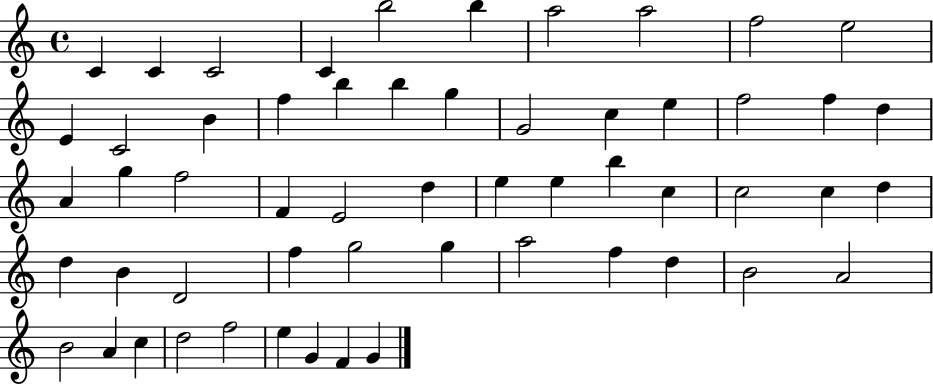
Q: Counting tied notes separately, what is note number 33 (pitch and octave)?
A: C5